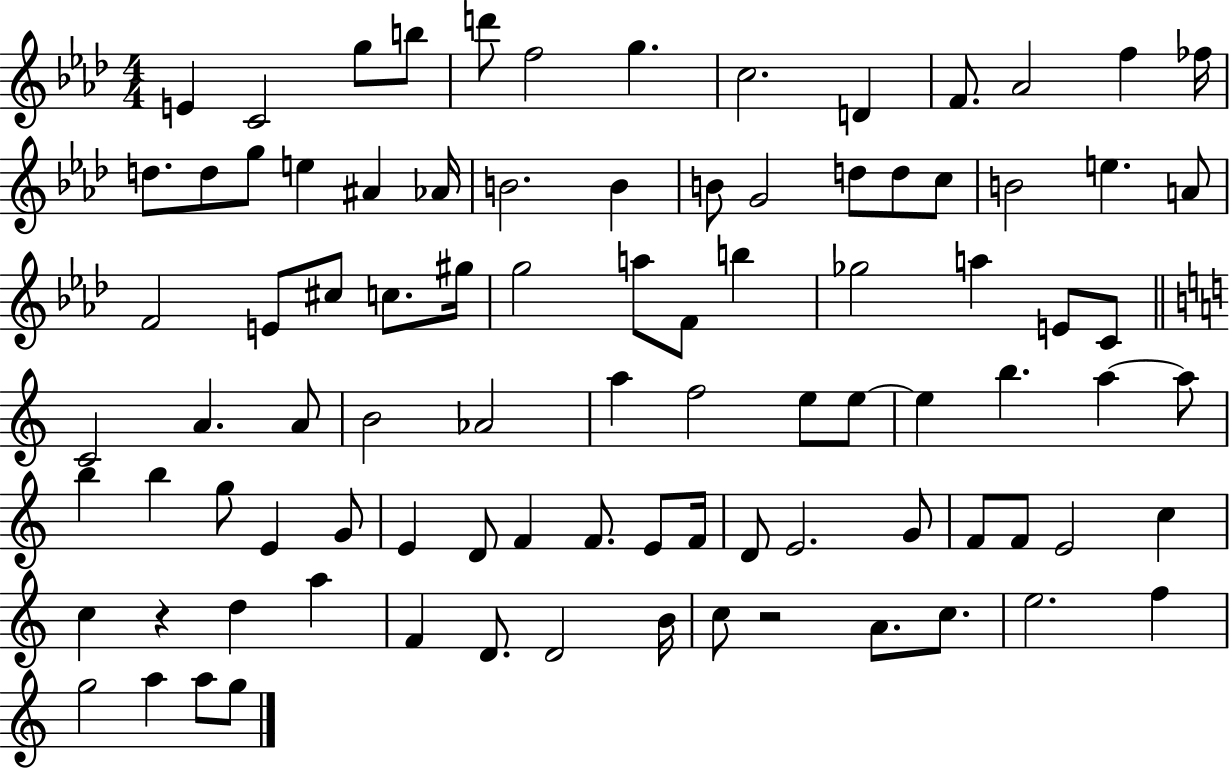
E4/q C4/h G5/e B5/e D6/e F5/h G5/q. C5/h. D4/q F4/e. Ab4/h F5/q Fb5/s D5/e. D5/e G5/e E5/q A#4/q Ab4/s B4/h. B4/q B4/e G4/h D5/e D5/e C5/e B4/h E5/q. A4/e F4/h E4/e C#5/e C5/e. G#5/s G5/h A5/e F4/e B5/q Gb5/h A5/q E4/e C4/e C4/h A4/q. A4/e B4/h Ab4/h A5/q F5/h E5/e E5/e E5/q B5/q. A5/q A5/e B5/q B5/q G5/e E4/q G4/e E4/q D4/e F4/q F4/e. E4/e F4/s D4/e E4/h. G4/e F4/e F4/e E4/h C5/q C5/q R/q D5/q A5/q F4/q D4/e. D4/h B4/s C5/e R/h A4/e. C5/e. E5/h. F5/q G5/h A5/q A5/e G5/e